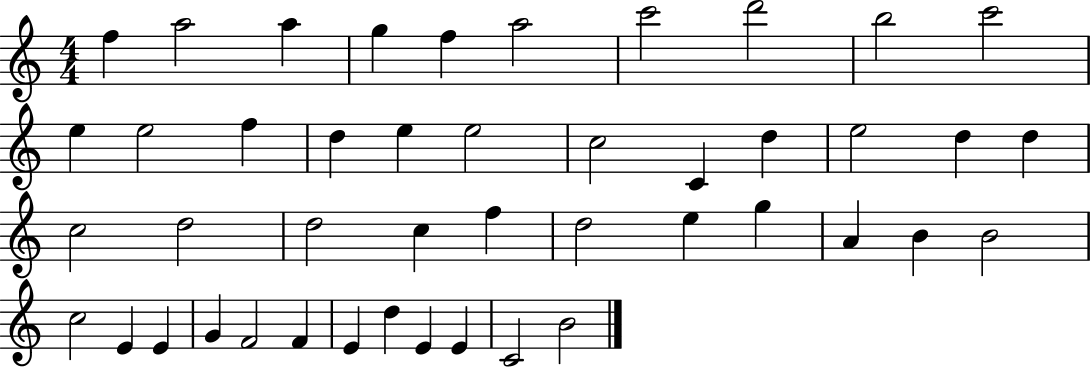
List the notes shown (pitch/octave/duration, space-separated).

F5/q A5/h A5/q G5/q F5/q A5/h C6/h D6/h B5/h C6/h E5/q E5/h F5/q D5/q E5/q E5/h C5/h C4/q D5/q E5/h D5/q D5/q C5/h D5/h D5/h C5/q F5/q D5/h E5/q G5/q A4/q B4/q B4/h C5/h E4/q E4/q G4/q F4/h F4/q E4/q D5/q E4/q E4/q C4/h B4/h